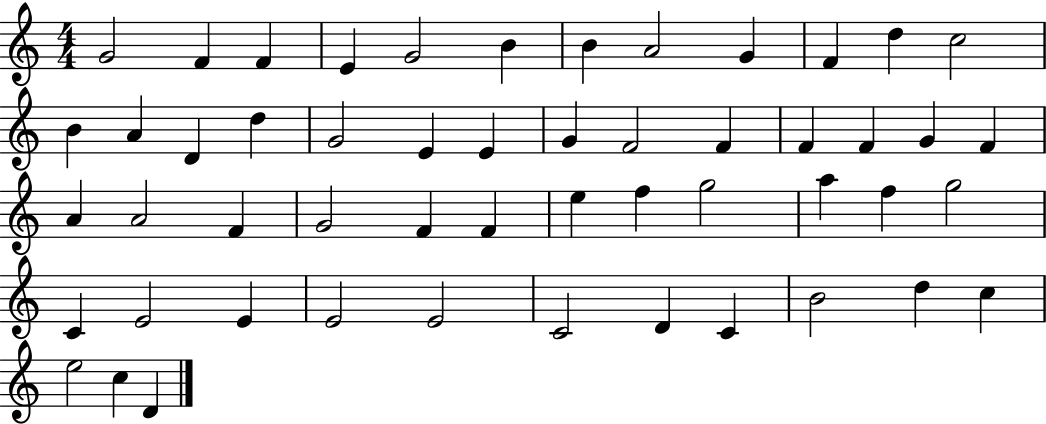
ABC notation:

X:1
T:
M:4/4
L:1/8
K:C
G4 F2 F2 | E2 G4 B2 | B2 A4 G2 | F2 d2 c4 |
B2 A2 D2 d2 | G4 E2 E2 | G2 F4 F2 | F2 F2 G2 F2 |
A2 A4 F2 | G4 F2 F2 | e2 f2 g4 | a2 f2 g4 |
C2 E4 E2 | E4 E4 | C4 D2 C2 | B4 d2 c2 |
e4 c2 D2 |]